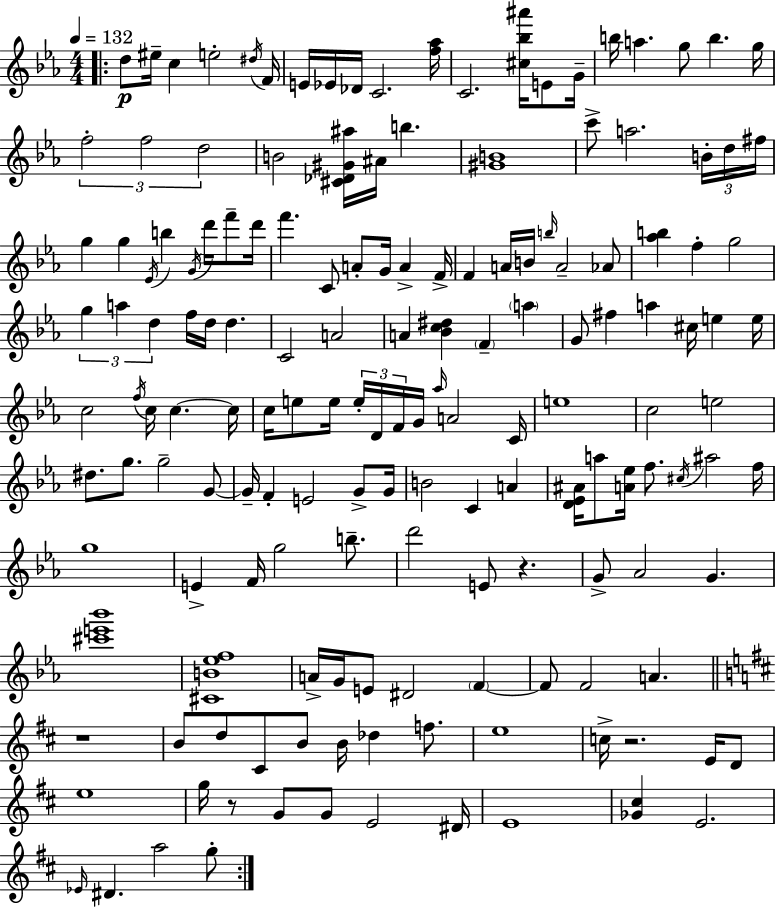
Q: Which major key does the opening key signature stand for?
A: Eb major